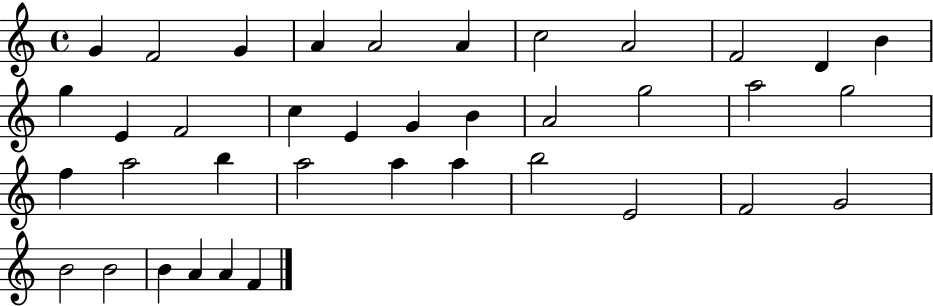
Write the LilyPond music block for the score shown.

{
  \clef treble
  \time 4/4
  \defaultTimeSignature
  \key c \major
  g'4 f'2 g'4 | a'4 a'2 a'4 | c''2 a'2 | f'2 d'4 b'4 | \break g''4 e'4 f'2 | c''4 e'4 g'4 b'4 | a'2 g''2 | a''2 g''2 | \break f''4 a''2 b''4 | a''2 a''4 a''4 | b''2 e'2 | f'2 g'2 | \break b'2 b'2 | b'4 a'4 a'4 f'4 | \bar "|."
}